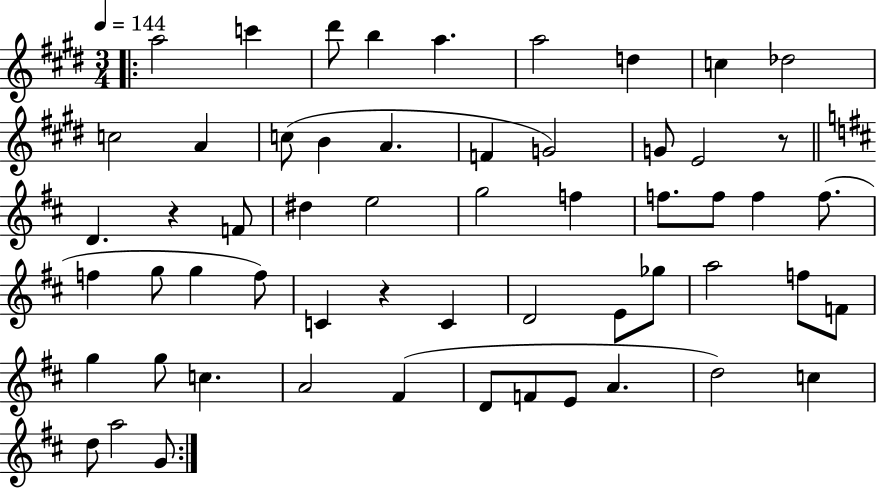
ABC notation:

X:1
T:
M:3/4
L:1/8
Q:1/4=144
K:E
|: a4 =c'2 | d' b2 a3 | a4 =d2 | =c2 _d4 |
=c4 A2 | (=c B2 A3 | =F2 =G4) | =G E4 z ||
K:D
D3 z2 =F | ^d2 e4 | g4 =f2 | =f3/2 =f =f2 (=f3/2 |
=f2 g g2 =f) | =C2 z2 =C2 | D4 E _g | a4 =f =F |
g2 g =c3 | A4 (F2 | D =F E A3 | d4) =c2 |
d a4 G :|